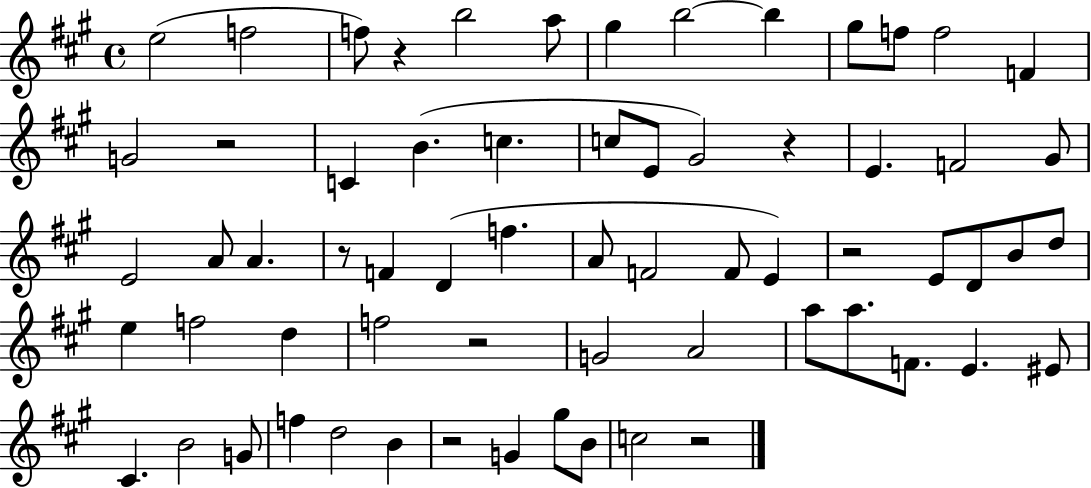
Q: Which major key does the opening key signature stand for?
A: A major